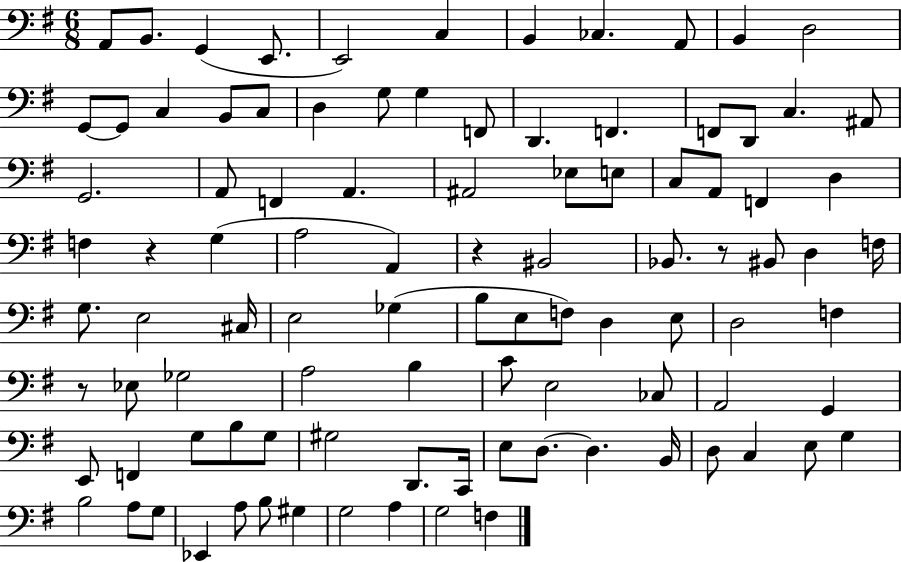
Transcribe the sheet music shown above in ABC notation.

X:1
T:
M:6/8
L:1/8
K:G clef=bass
A,, B,,3/2 (G,,2 E,,3/2 | E,,4) C,2 | B,,2 _C,3 A,, | B,,2 D,4 |
G,,- G,, C,2 B,, C, | D,2 G, G,2 =F,, | D,,3 =F,,3 | =F,, D,, C,3 ^A,, |
G,,6 | A,, =F,,2 A,,3 | ^A,,4 _E, =E, | C, A,, =F,,2 D,2 |
=F,2 z2 (G,2 | A,4 A,,2) | z2 ^B,,4 | _B,,3/2 z ^B,, D,2 =F,/2 |
G,3/2 E,4 ^C,/2 | E,4 (_G,2 | B, E, =F,) D,2 E, | D,4 =F,2 |
z _E, _G,4 | A,4 B,2 | C E,4 _C, | A,,4 G,,2 |
E,, =F,,2 G, B, G, | ^G,4 D,,3/2 C,,/2 | E, D,3/2- D,3 B,,/2 | D, C,2 E, G,2 |
B,4 A, G, | _E,,2 A, B, ^G,2 | G,4 A,2 | G,4 =F,2 |]